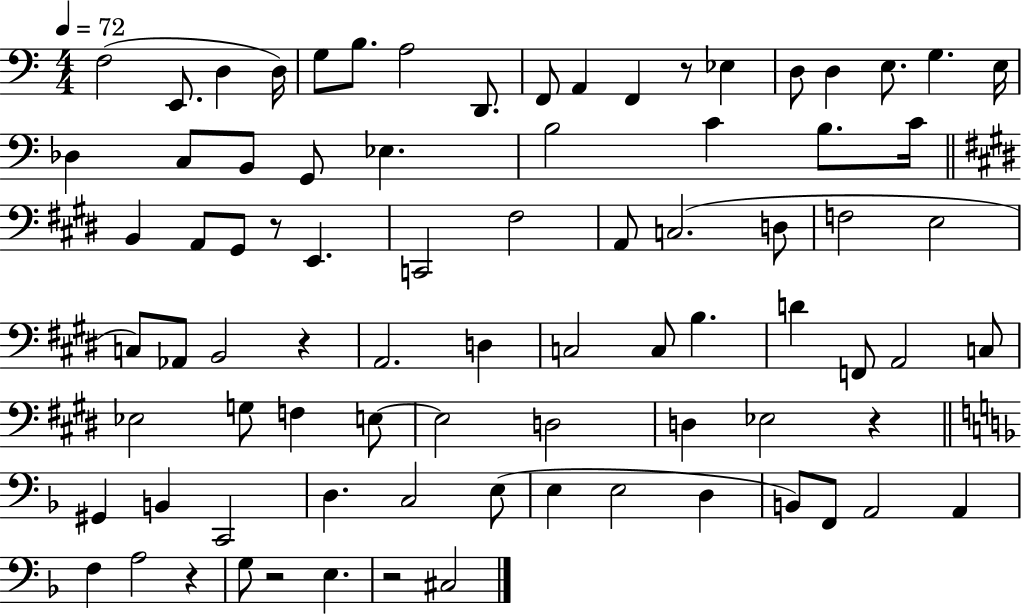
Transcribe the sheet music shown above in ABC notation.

X:1
T:
M:4/4
L:1/8
Q:1/4=72
K:C clef=bass
(F,4 E,,3/2 D,2 D,/2) | G, B,3/2 A,4 D,,3/2 | F,, A,,2 F,,2 z _E,2 | D, D,2 E,3/2 G,3 E,/2 |
_D,2 C, B,, G,, _E,3 | B,4 C2 B,3/2 C/2 ||
K:E clef=bass
B,,2 A,, G,, z E,,3 | =C,,4 F,4 | A,, (=C,6 =D, | =F,4 E,4 |
=C,) _A,, B,,4 z2 | A,,6 =D,2 | =C,4 =C, B,3 | =D2 =F,, A,,4 =C, |
_E,4 =G, =F,2 =E,- | E,4 =D,4 | =D,2 _E,4 z2 ||
K:F clef=bass
^G,,2 =B,,2 C,,4 | D,3 C,4 (E, | E,2 E,4 D,2 | =B,,) F,, A,,4 A,,2 |
F,2 A,4 z2 | G, z4 E,3 | z4 ^C,4 |]